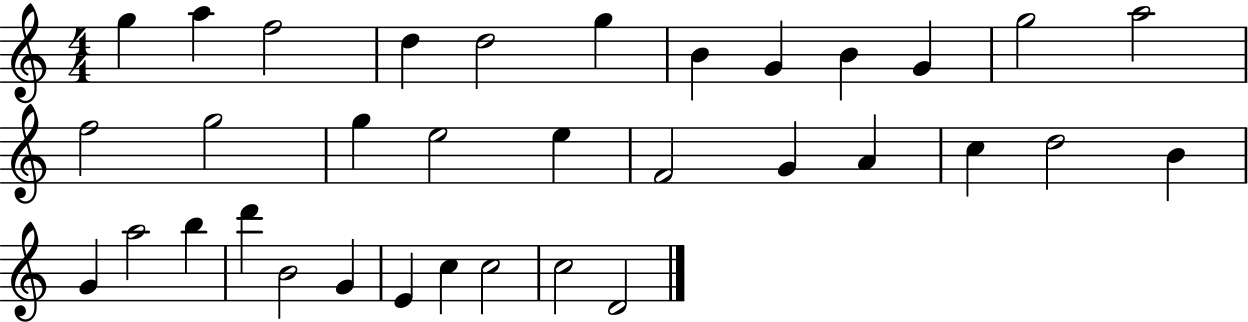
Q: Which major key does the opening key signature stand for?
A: C major